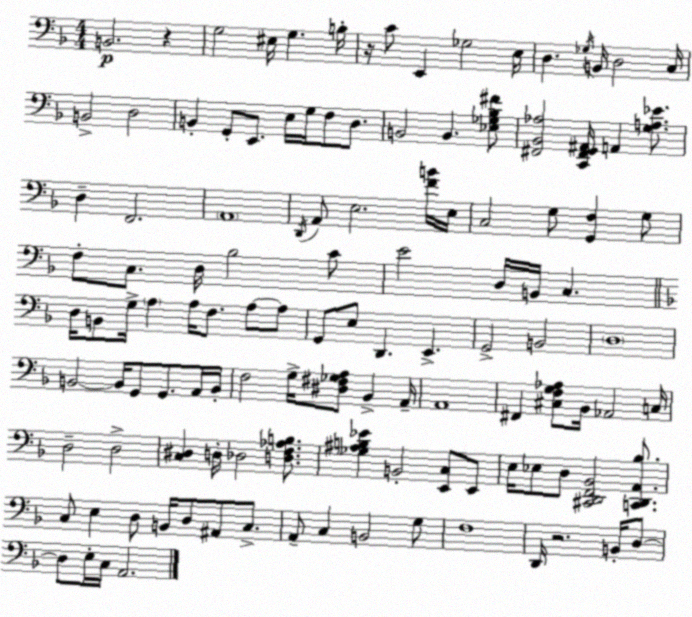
X:1
T:
M:4/4
L:1/8
K:Dm clef=bass
!p!=B,,6 z2 | G,4 ^E,/2 G,3 .=B,/2 | z/2 C E,,2 _G,4 E,/2 | D,3 {/_G,/2} =B,,/2 D,4 C,/2 |
!accent!=B,,4 D,4 | .=B,,2 .G,, E,,3/2 E,/2 G,/2 F, D,3/2 | =B,,4 =B,,3 [_E,_G,_B,^F] | [^F,,B,,_A,]4 [C,,^F,,G,,^A,,]/2 =A,,2 [G,=A,_E]3/2 |
!tenuto!D,2 F,,6 | A,,8 | {/D,,/2} A,, E,6 [F=B]/2 E,/2 | C,4 G, [G,,F,]2 G, |
.F, C,3/2 D,/2 B,4 C | E4 D,/2 =B,,/2 C,3 ||
K:F clef=bass
D,/2 =B,, !accent!G,/2 A,2 A,/2 F,3/2 A,- A, | G,, E, D,,3 !accent!E,,3 | !accent!G,,4 =B,,4 | D,8 |
=B,,4- =B,,/2 G,, G,,3/2 A,,/2 .=B,,/2 | F,4 !accent!G,/2 [^D,^F,_G,A,] !accent!B,,2 !tenuto!A,,/2 | A,,8 | ^F,,2 [^C,=F,G,_A,] B,,/2 _A,,4 =C,/2 |
!tenuto!D,4 !accent!D,4 | [C,^D,]2 .=D,/2 _D,4 [=D,F,_A,=B,]3/2 | [_G,^A,=B,_E]2 .=B,,4 [=E,,C,] =E,, | E,/2 _E, D, [^C,,D,,F,,B,,]4 [=C,,D,,A,,B,]3/2 |
C, E,2 D, =B,,/2 D, ^A,, !accent!C,3/2 | !tenuto!A,, C,2 =B,,4 G, | F,8 | D,,/2 z6 .=B,,/2 D,- |
D, .E,/2 C,/2 A,,6 |]